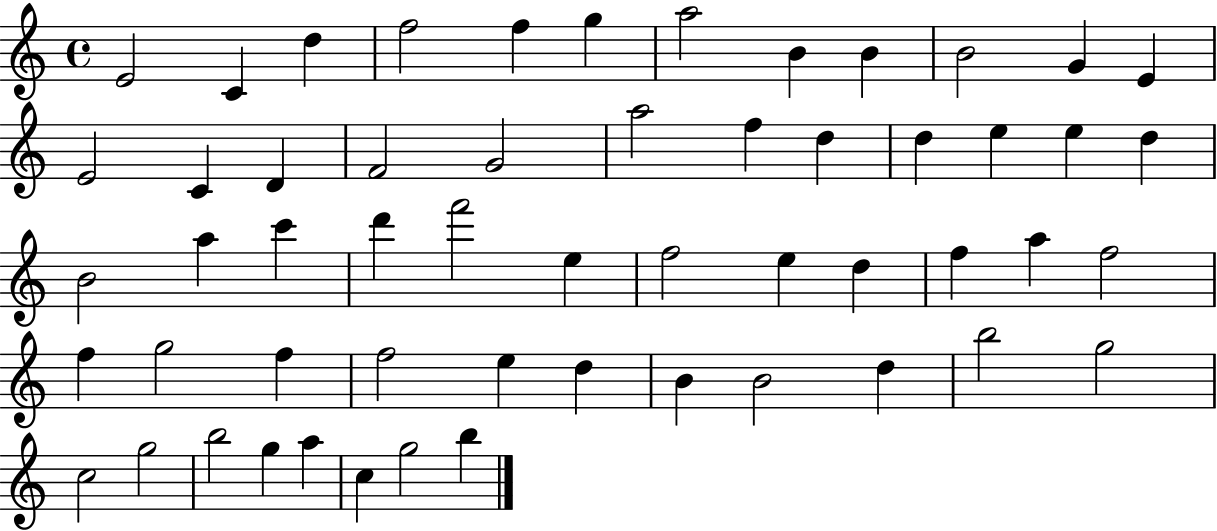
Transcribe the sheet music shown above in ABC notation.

X:1
T:
M:C
L:1/8
K:C
E4 C2 d2 | f4 f2 g2 | a4 B2 B2 | B4 G2 E2 |
E4 C2 D2 | F4 G4 | a4 f2 d2 | d2 e2 e2 d2 |
B4 a2 c'2 | d'2 f'4 e2 | f4 e2 d2 | f2 a2 f4 |
f2 g4 f2 | f4 e2 d2 | B2 B4 d2 | b4 g4 |
c4 g4 | b4 g2 a2 | c2 g4 b2 |]